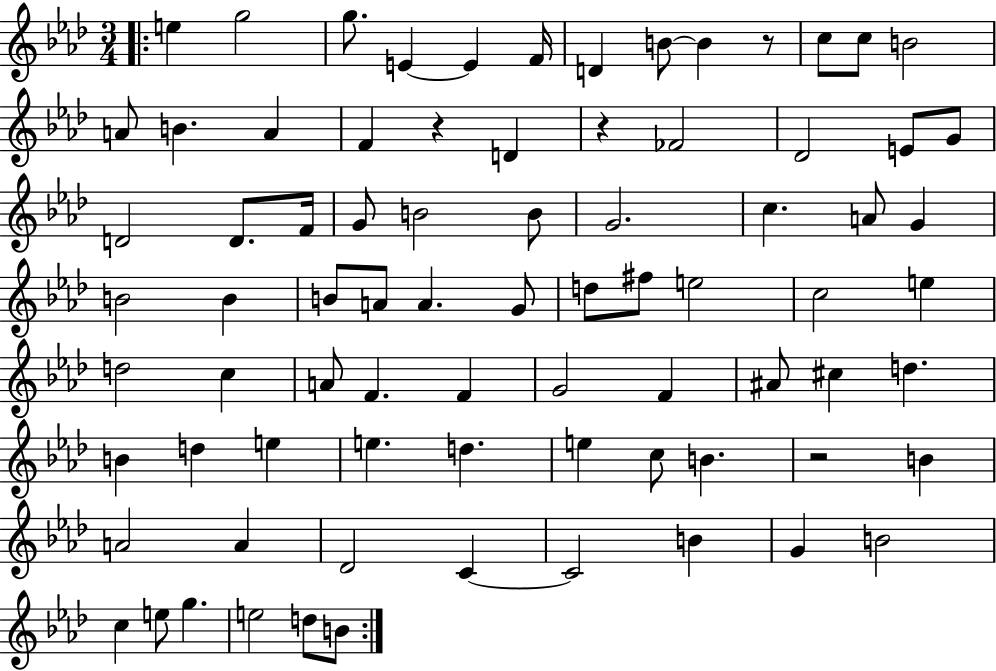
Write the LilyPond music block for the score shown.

{
  \clef treble
  \numericTimeSignature
  \time 3/4
  \key aes \major
  \repeat volta 2 { \bar ".|:" e''4 g''2 | g''8. e'4~ e'4 f'16 | d'4 b'8~ b'4 r8 | c''8 c''8 b'2 | \break a'8 b'4. a'4 | f'4 r4 d'4 | r4 fes'2 | des'2 e'8 g'8 | \break d'2 d'8. f'16 | g'8 b'2 b'8 | g'2. | c''4. a'8 g'4 | \break b'2 b'4 | b'8 a'8 a'4. g'8 | d''8 fis''8 e''2 | c''2 e''4 | \break d''2 c''4 | a'8 f'4. f'4 | g'2 f'4 | ais'8 cis''4 d''4. | \break b'4 d''4 e''4 | e''4. d''4. | e''4 c''8 b'4. | r2 b'4 | \break a'2 a'4 | des'2 c'4~ | c'2 b'4 | g'4 b'2 | \break c''4 e''8 g''4. | e''2 d''8 b'8 | }
}